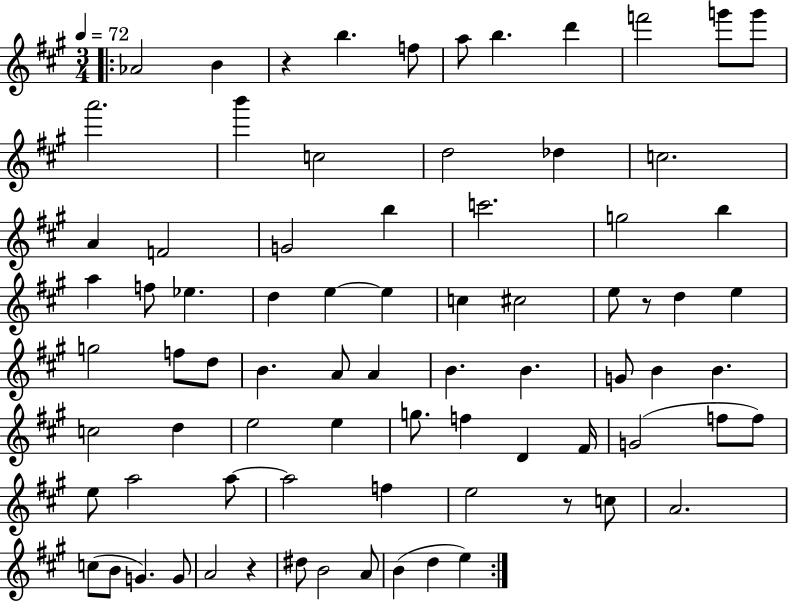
{
  \clef treble
  \numericTimeSignature
  \time 3/4
  \key a \major
  \tempo 4 = 72
  \repeat volta 2 { \bar ".|:" aes'2 b'4 | r4 b''4. f''8 | a''8 b''4. d'''4 | f'''2 g'''8 g'''8 | \break a'''2. | b'''4 c''2 | d''2 des''4 | c''2. | \break a'4 f'2 | g'2 b''4 | c'''2. | g''2 b''4 | \break a''4 f''8 ees''4. | d''4 e''4~ e''4 | c''4 cis''2 | e''8 r8 d''4 e''4 | \break g''2 f''8 d''8 | b'4. a'8 a'4 | b'4. b'4. | g'8 b'4 b'4. | \break c''2 d''4 | e''2 e''4 | g''8. f''4 d'4 fis'16 | g'2( f''8 f''8) | \break e''8 a''2 a''8~ | a''2 f''4 | e''2 r8 c''8 | a'2. | \break c''8( b'8 g'4.) g'8 | a'2 r4 | dis''8 b'2 a'8 | b'4( d''4 e''4) | \break }
}